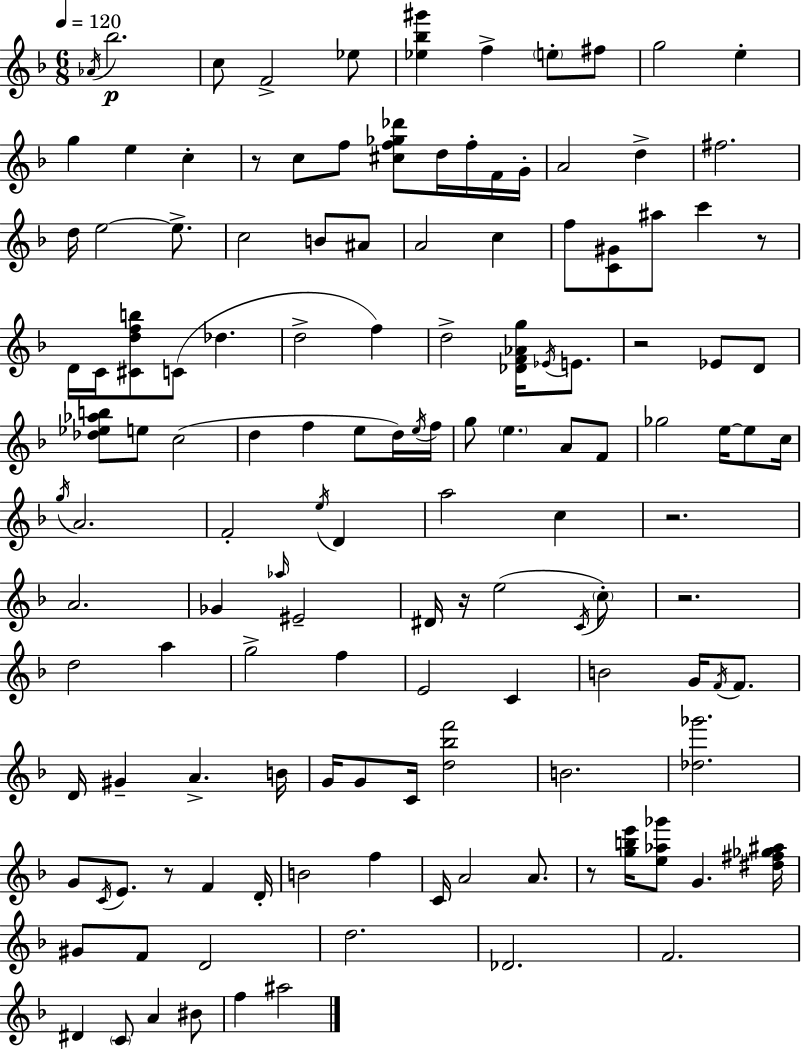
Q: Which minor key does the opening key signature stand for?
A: D minor